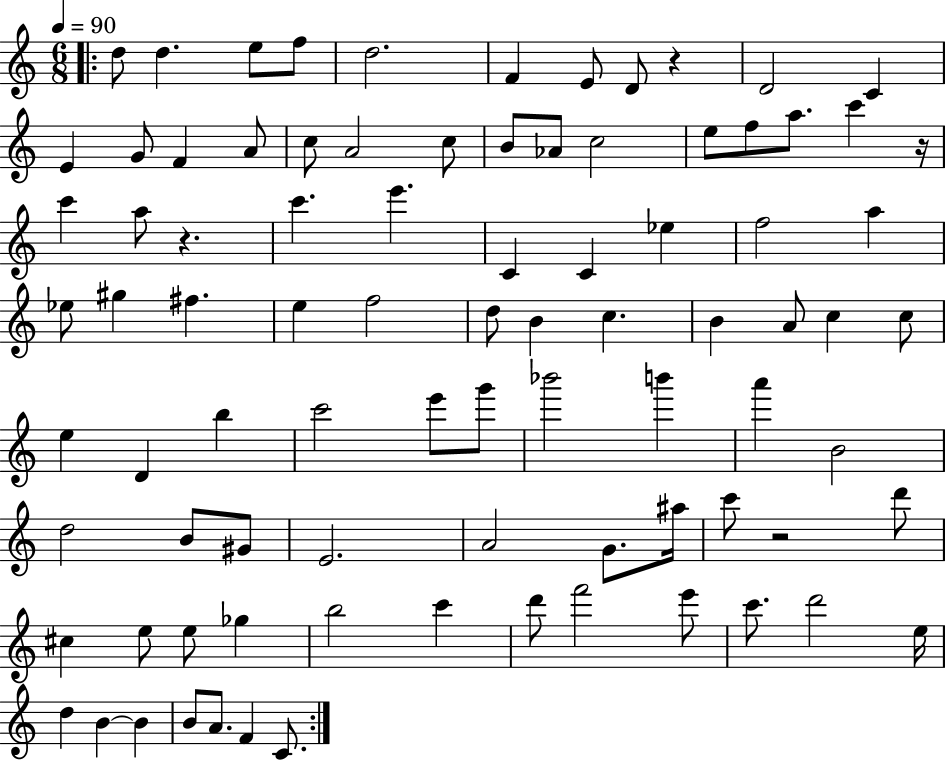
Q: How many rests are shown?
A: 4